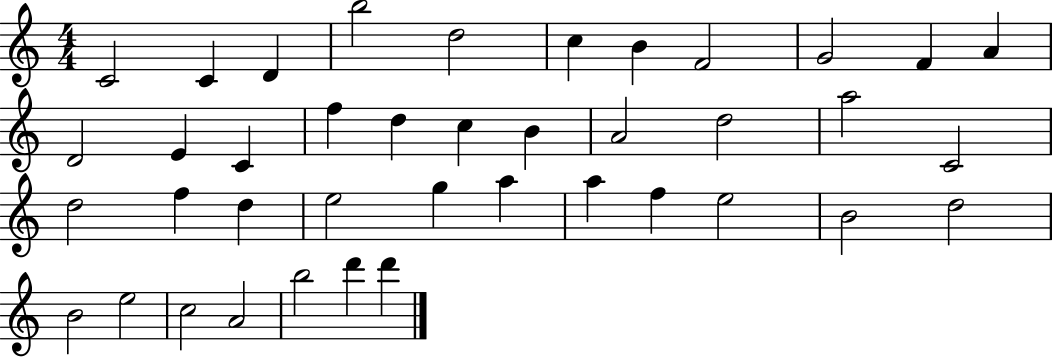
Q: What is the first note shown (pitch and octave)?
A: C4